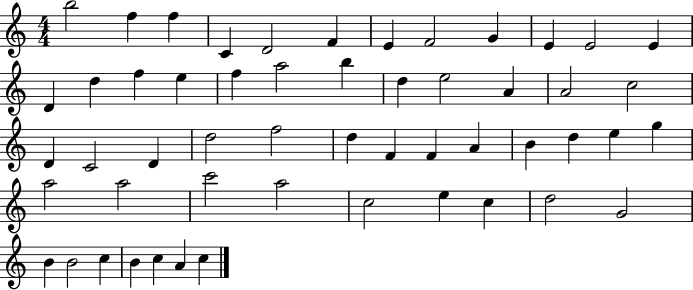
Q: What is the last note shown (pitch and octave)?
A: C5